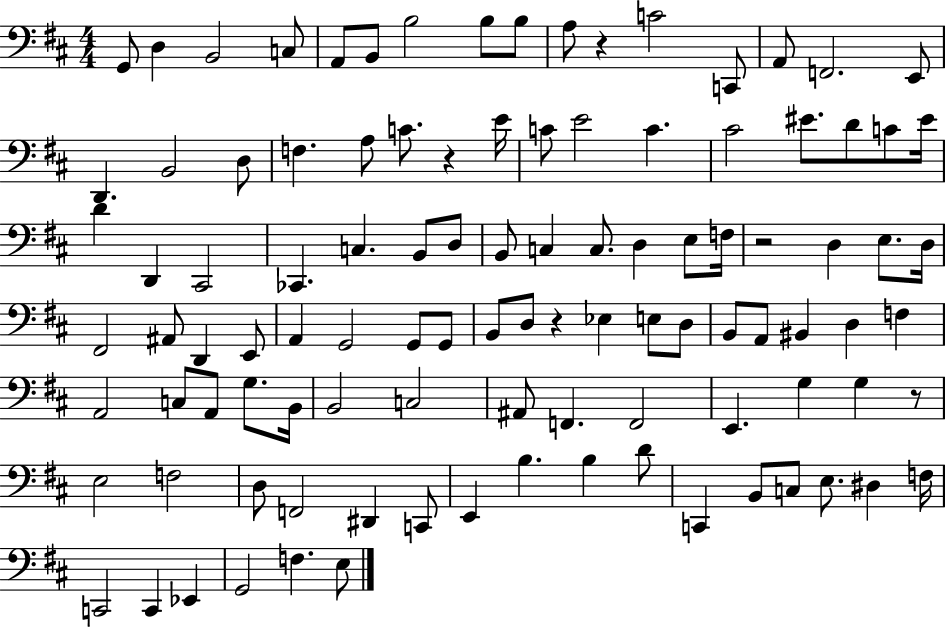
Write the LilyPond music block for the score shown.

{
  \clef bass
  \numericTimeSignature
  \time 4/4
  \key d \major
  g,8 d4 b,2 c8 | a,8 b,8 b2 b8 b8 | a8 r4 c'2 c,8 | a,8 f,2. e,8 | \break d,4. b,2 d8 | f4. a8 c'8. r4 e'16 | c'8 e'2 c'4. | cis'2 eis'8. d'8 c'8 eis'16 | \break d'4 d,4 cis,2 | ces,4. c4. b,8 d8 | b,8 c4 c8. d4 e8 f16 | r2 d4 e8. d16 | \break fis,2 ais,8 d,4 e,8 | a,4 g,2 g,8 g,8 | b,8 d8 r4 ees4 e8 d8 | b,8 a,8 bis,4 d4 f4 | \break a,2 c8 a,8 g8. b,16 | b,2 c2 | ais,8 f,4. f,2 | e,4. g4 g4 r8 | \break e2 f2 | d8 f,2 dis,4 c,8 | e,4 b4. b4 d'8 | c,4 b,8 c8 e8. dis4 f16 | \break c,2 c,4 ees,4 | g,2 f4. e8 | \bar "|."
}